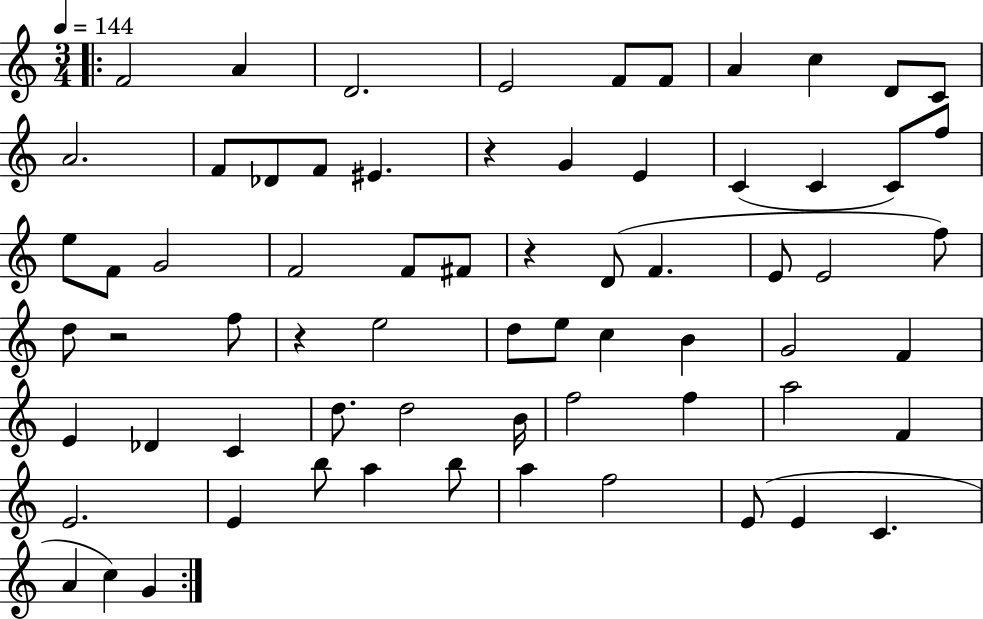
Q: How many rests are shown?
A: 4